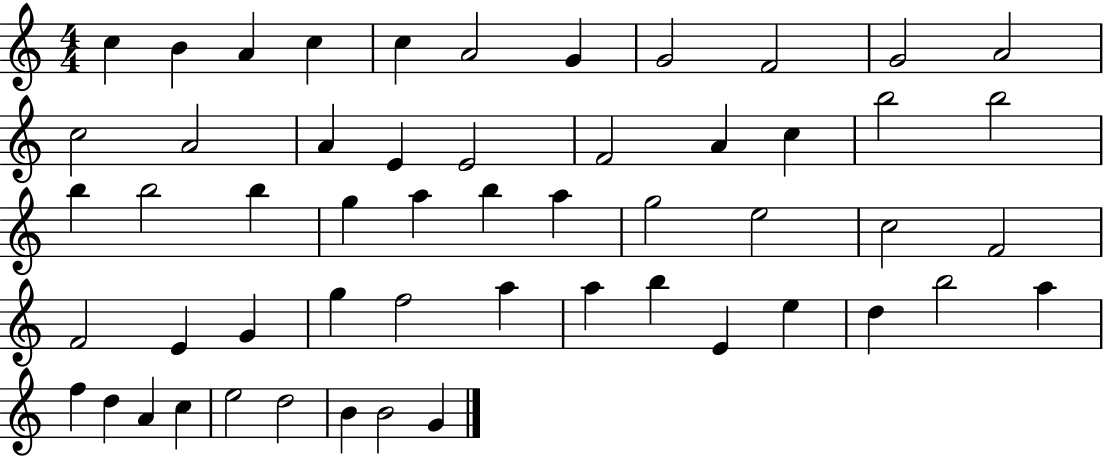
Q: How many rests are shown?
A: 0